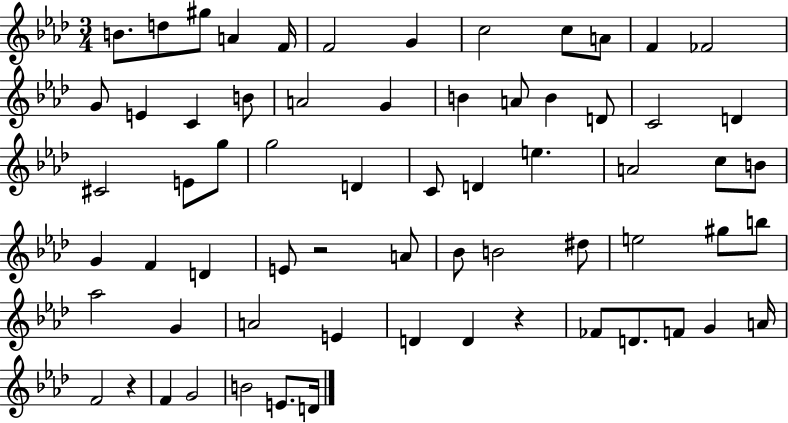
B4/e. D5/e G#5/e A4/q F4/s F4/h G4/q C5/h C5/e A4/e F4/q Fb4/h G4/e E4/q C4/q B4/e A4/h G4/q B4/q A4/e B4/q D4/e C4/h D4/q C#4/h E4/e G5/e G5/h D4/q C4/e D4/q E5/q. A4/h C5/e B4/e G4/q F4/q D4/q E4/e R/h A4/e Bb4/e B4/h D#5/e E5/h G#5/e B5/e Ab5/h G4/q A4/h E4/q D4/q D4/q R/q Fb4/e D4/e. F4/e G4/q A4/s F4/h R/q F4/q G4/h B4/h E4/e. D4/s